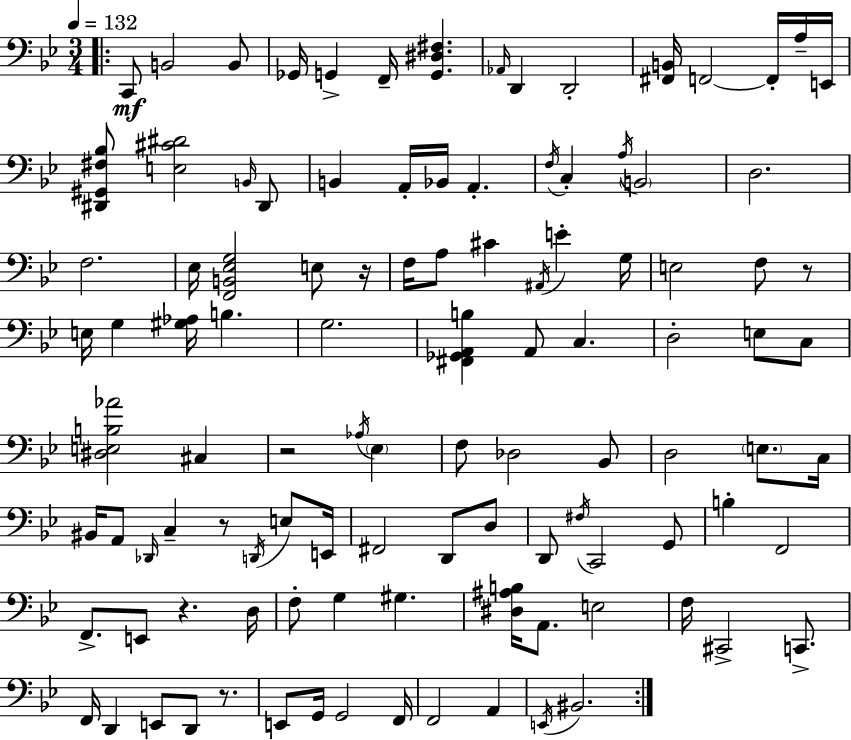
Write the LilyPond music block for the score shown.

{
  \clef bass
  \numericTimeSignature
  \time 3/4
  \key g \minor
  \tempo 4 = 132
  \repeat volta 2 { \bar ".|:" c,8\mf b,2 b,8 | ges,16 g,4-> f,16-- <g, dis fis>4. | \grace { aes,16 } d,4 d,2-. | <fis, b,>16 f,2~ f,16-. a16-- e,16 | \break <dis, gis, fis bes>8 <e cis' dis'>2 \grace { b,16 } dis,8 | b,4 a,16-. bes,16 a,4.-. | \acciaccatura { f16 } c4-. \acciaccatura { a16 } \parenthesize b,2 | d2. | \break f2. | ees16 <f, b, ees g>2 e8 r16 | f16 a8 cis'4 \acciaccatura { ais,16 } e'4-. g16 | e2 f8 r8 | \break e16 g4 <gis aes>16 b4. | g2. | <fis, ges, a, b>4 a,8 c4. | d2-. e8 c8 | \break <dis e b aes'>2 cis4 | r2 \acciaccatura { aes16 } \parenthesize ees4 | f8 des2 bes,8 | d2 \parenthesize e8. c16 | \break bis,16 a,8 \grace { des,16 } c4-- r8 \acciaccatura { d,16 } e8 e,16 | fis,2 d,8 d8 | d,8 \acciaccatura { fis16 } c,2 g,8 | b4-. f,2 | \break f,8.-> e,8 r4. d16 | f8-. g4 gis4. | <dis ais b>16 a,8. e2 | f16 cis,2-> c,8.-> | \break f,16 d,4 e,8 d,8 r8. | e,8 g,16 g,2 f,16 | f,2 a,4 | \acciaccatura { e,16 } bis,2. | \break }
}